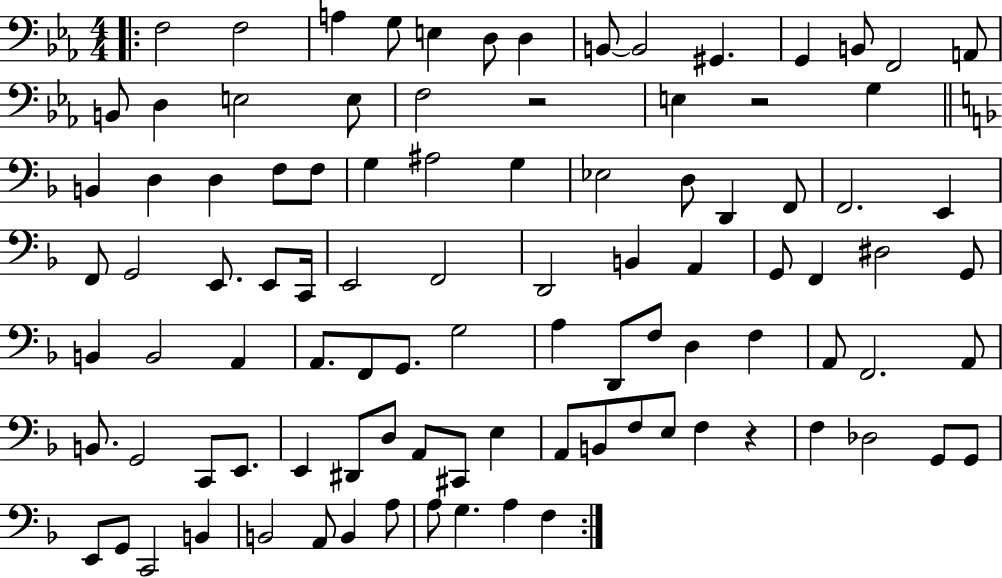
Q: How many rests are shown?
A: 3